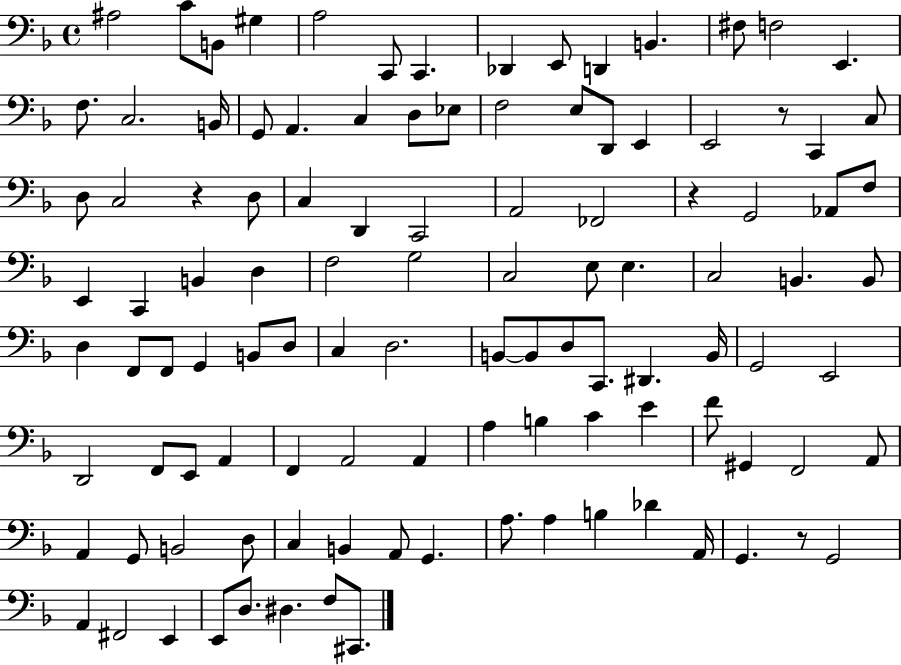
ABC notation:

X:1
T:
M:C
L:1/8
K:F clef=bass
^A,4 C =B,, ^G,2 | A,4 C,, C,,3 | _D,,2 E,, =D,,2 =B,,3 | ^F, =F,4 E,,3 |
F,3/2 C,6 =B,,/2 | G,, A,,3 C,2 D, _E, | F,4 E, D,, E,,2 | E,,4 z C,,2 C, |
D, C,4 z2 D, | C,2 D,,2 C,,4 | A,,4 _F,,4 | z2 G,,4 _A,, F, |
E,,2 C,,2 =B,,2 D,2 | F,4 G,4 | C,4 E, E,3 | C,4 =B,,3 =B,, |
D,2 F,, F,, G,,2 =B,, D, | C,2 D,6 | =B,,- =B,, D, C,,3/2 ^D,,3 =B,,/2 | G,,4 E,,4 |
D,,4 F,, E,, A,,2 | F,,2 A,,4 A,,2 | A,2 =B,2 C2 E2 | F ^G,,2 F,,4 A,, |
A,,2 G,, =B,,4 D, | C,2 =B,,2 A,, G,,3 | A,3/2 A,2 =B,2 _D2 A,,/2 | G,,3 z G,,4 |
A,,2 ^F,,4 E,,2 | E,, D,3/2 ^D,3 F, ^C,,3/2 |]